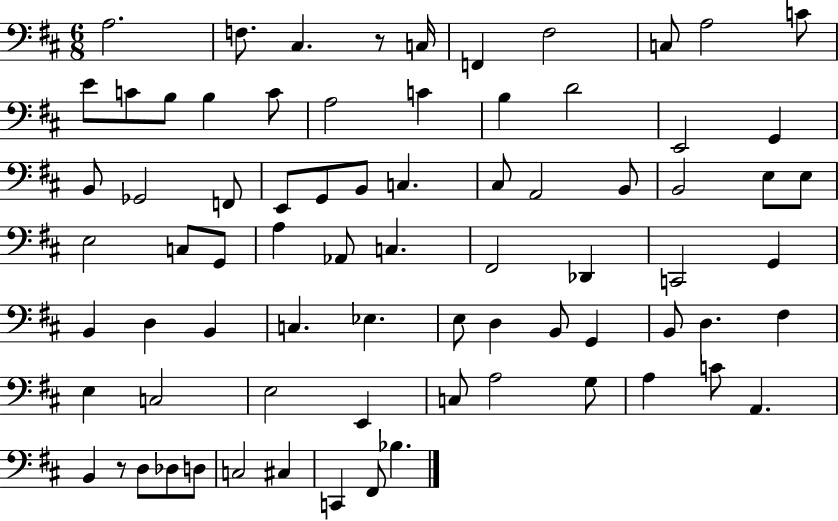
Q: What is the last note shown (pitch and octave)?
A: Bb3